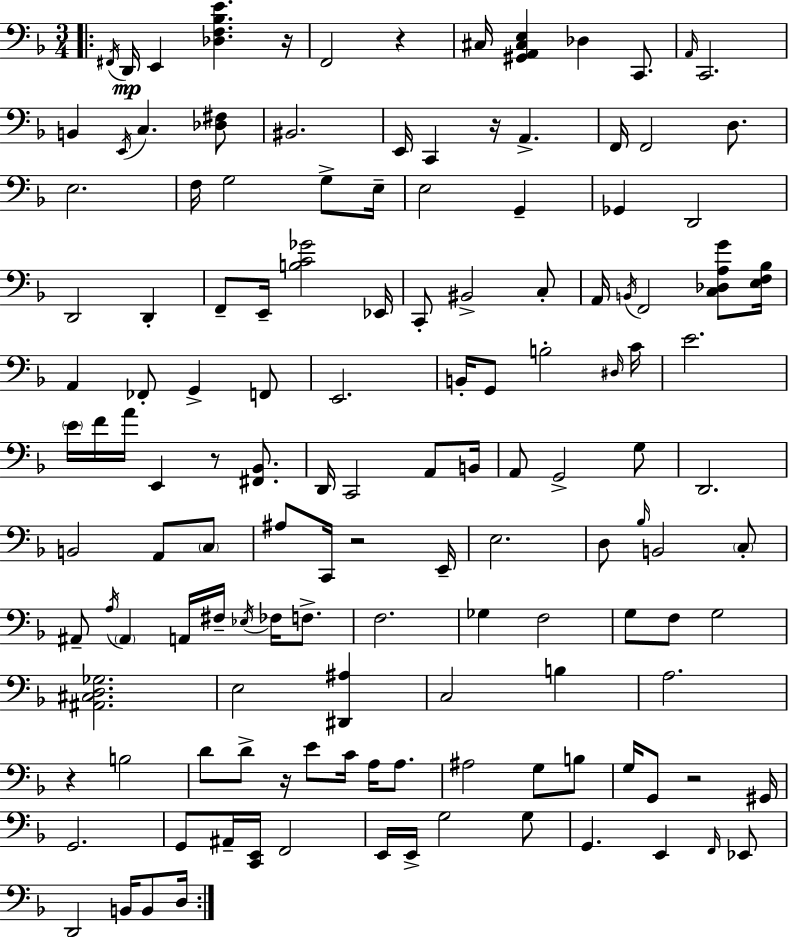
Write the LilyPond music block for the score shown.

{
  \clef bass
  \numericTimeSignature
  \time 3/4
  \key f \major
  \repeat volta 2 { \bar ".|:" \acciaccatura { fis,16 }\mp d,16 e,4 <des f bes e'>4. r16 | f,2 r4 | cis16 <gis, a, cis e>4 des4 c,8. | \grace { a,16 } c,2. | \break b,4 \acciaccatura { e,16 } c4. <des fis>8 | bis,2. | e,16 c,4 r16 a,4.-> | f,16 f,2 d8. | \break e2. | f16 g2 g8-> e16-- | e2 g,4-- | ges,4 d,2 | \break d,2 d,4-. | f,8-- e,16-- <b c' ges'>2 ees,16 | c,8-. bis,2-> c8-. | a,16 \acciaccatura { b,16 } f,2 <c des a g'>8 <e f bes>16 | \break a,4 fes,8-. g,4-> f,8 | e,2. | b,16-. g,8 b2-. \grace { dis16 } c'16 | e'2. | \break \parenthesize e'16 f'16 a'16 e,4 r8 <fis, bes,>8. | d,16 c,2 a,8 b,16 | a,8 g,2-> g8 | d,2. | \break b,2 a,8 \parenthesize c8 | ais8 c,16 r2 e,16-- | e2. | d8 \grace { bes16 } b,2 \parenthesize c8-. | \break ais,8-- \acciaccatura { a16 } \parenthesize ais,4 a,16 fis16-- \acciaccatura { ees16 } fes16 f8.-> | f2. | ges4 f2 | g8 f8 g2 | \break <ais, cis d ges>2. | e2 <dis, ais>4 | c2 b4 | a2. | \break r4 b2 | d'8 d'8-> r16 e'8 c'16 a16 a8. | ais2 g8 b8 | g16 g,8 r2 gis,16 | \break g,2. | g,8 ais,16-- <c, e,>16 f,2 | e,16 e,16-> g2 g8 | g,4. e,4 \grace { f,16 } ees,8 | \break d,2 b,16 b,8 d16 | }
}